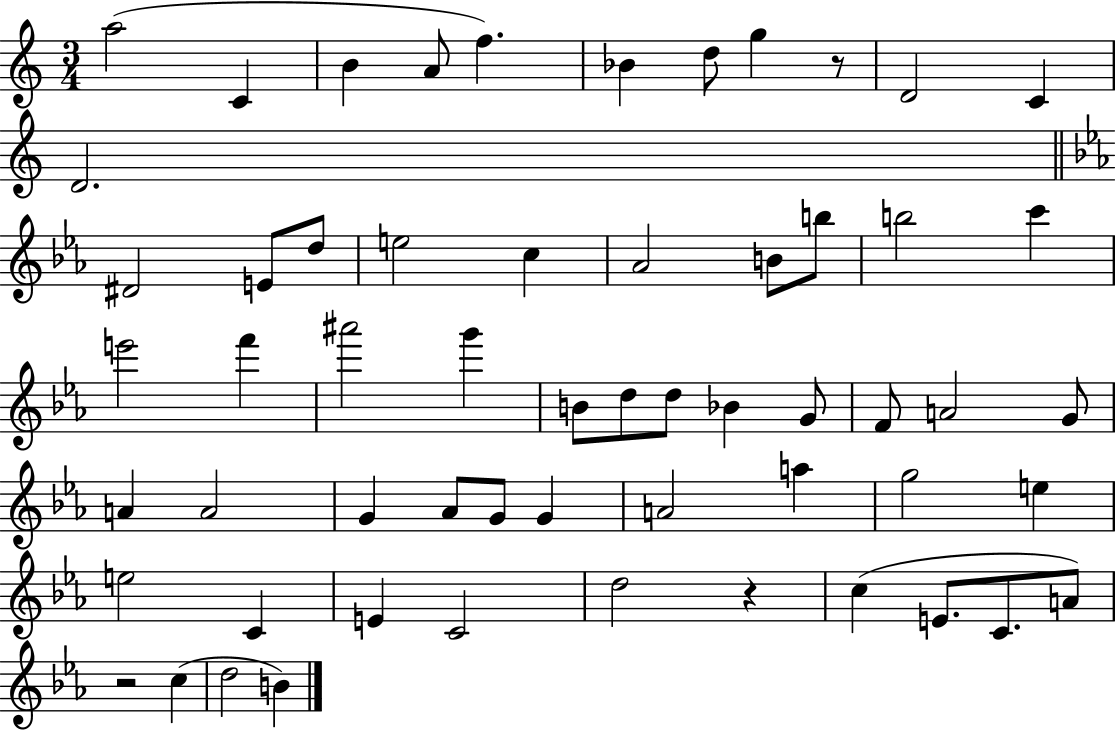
A5/h C4/q B4/q A4/e F5/q. Bb4/q D5/e G5/q R/e D4/h C4/q D4/h. D#4/h E4/e D5/e E5/h C5/q Ab4/h B4/e B5/e B5/h C6/q E6/h F6/q A#6/h G6/q B4/e D5/e D5/e Bb4/q G4/e F4/e A4/h G4/e A4/q A4/h G4/q Ab4/e G4/e G4/q A4/h A5/q G5/h E5/q E5/h C4/q E4/q C4/h D5/h R/q C5/q E4/e. C4/e. A4/e R/h C5/q D5/h B4/q